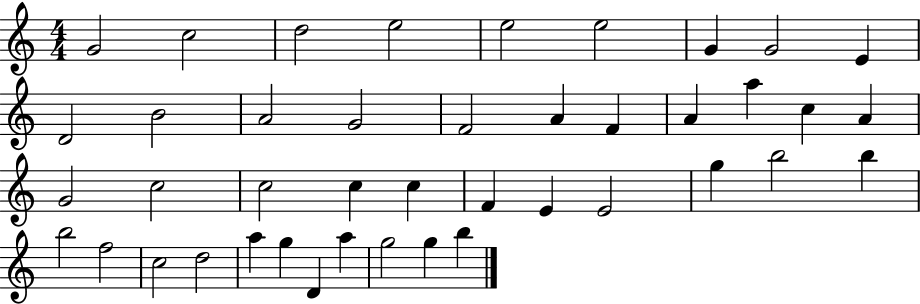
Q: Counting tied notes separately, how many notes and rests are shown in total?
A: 42